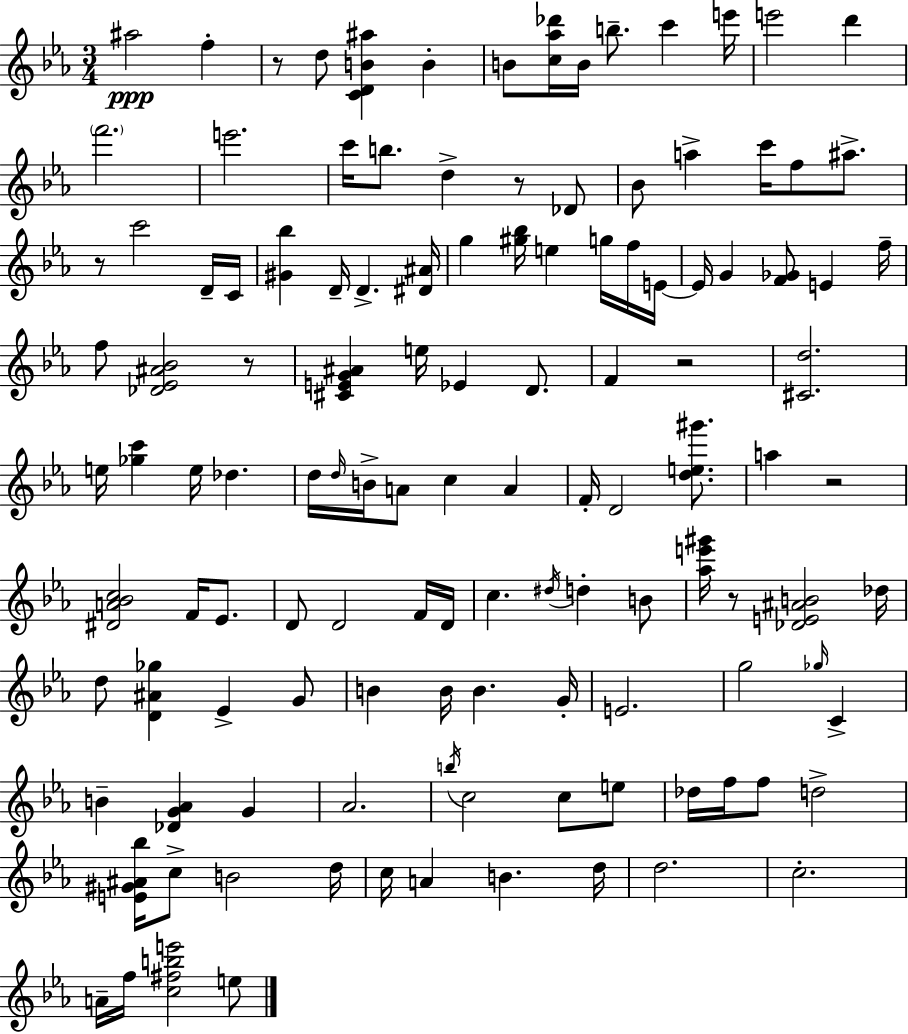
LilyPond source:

{
  \clef treble
  \numericTimeSignature
  \time 3/4
  \key c \minor
  ais''2\ppp f''4-. | r8 d''8 <c' d' b' ais''>4 b'4-. | b'8 <c'' aes'' des'''>16 b'16 b''8.-- c'''4 e'''16 | e'''2 d'''4 | \break \parenthesize f'''2. | e'''2. | c'''16 b''8. d''4-> r8 des'8 | bes'8 a''4-> c'''16 f''8 ais''8.-> | \break r8 c'''2 d'16-- c'16 | <gis' bes''>4 d'16-- d'4.-> <dis' ais'>16 | g''4 <gis'' bes''>16 e''4 g''16 f''16 e'16~ | e'16 g'4 <f' ges'>8 e'4 f''16-- | \break f''8 <des' ees' ais' bes'>2 r8 | <cis' e' g' ais'>4 e''16 ees'4 d'8. | f'4 r2 | <cis' d''>2. | \break e''16 <ges'' c'''>4 e''16 des''4. | d''16 \grace { d''16 } b'16-> a'8 c''4 a'4 | f'16-. d'2 <d'' e'' gis'''>8. | a''4 r2 | \break <dis' a' bes' c''>2 f'16 ees'8. | d'8 d'2 f'16 d'16 | c''4. \acciaccatura { dis''16 } d''4-. b'8 | <aes'' e''' gis'''>16 r8 <des' e' ais' b'>2 des''16 | \break d''8 <d' ais' ges''>4 ees'4-> g'8 | b'4 b'16 b'4. g'16-. | e'2. | g''2 \grace { ges''16 } c'4-> | \break b'4-- <des' g' aes'>4 g'4 | aes'2. | \acciaccatura { b''16 } c''2 c''8 e''8 | des''16 f''16 f''8 d''2-> | \break <e' gis' ais' bes''>16 c''8-> b'2 d''16 | c''16 a'4 b'4. d''16 | d''2. | c''2.-. | \break a'16-- f''16 <c'' fis'' b'' e'''>2 e''8 | \bar "|."
}